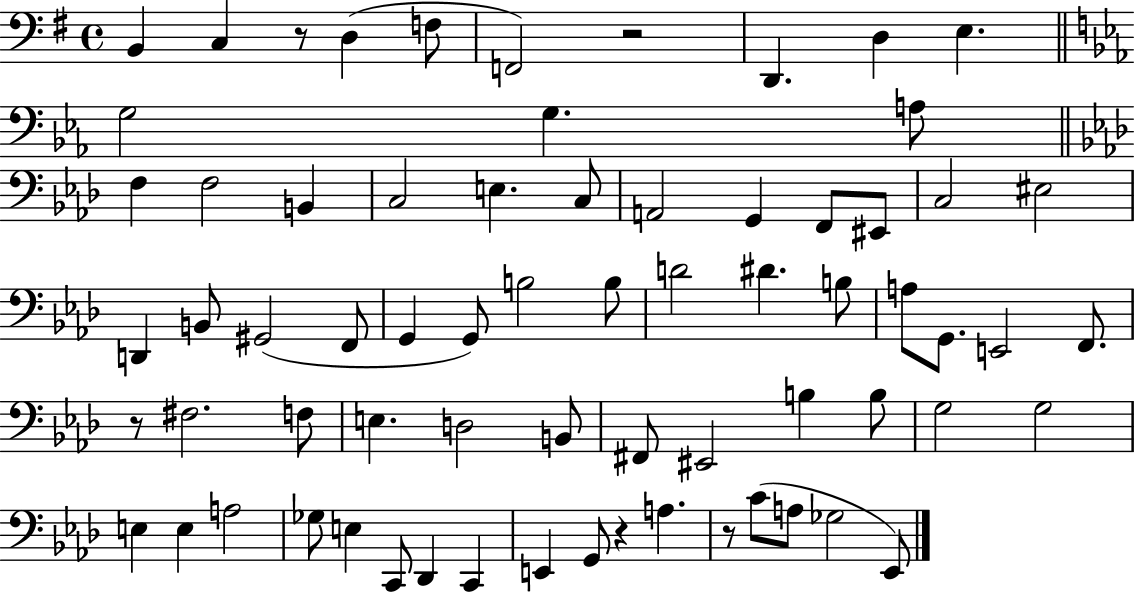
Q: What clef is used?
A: bass